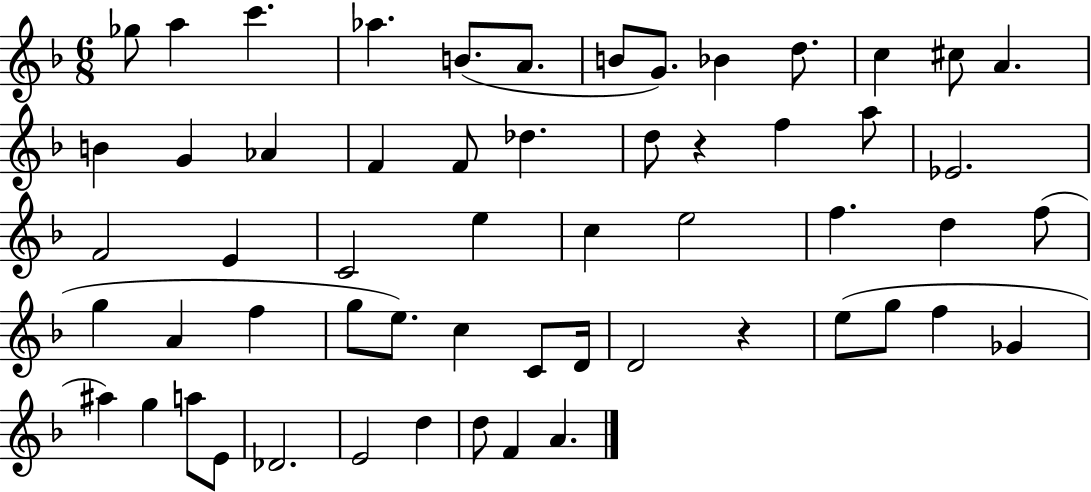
{
  \clef treble
  \numericTimeSignature
  \time 6/8
  \key f \major
  ges''8 a''4 c'''4. | aes''4. b'8.( a'8. | b'8 g'8.) bes'4 d''8. | c''4 cis''8 a'4. | \break b'4 g'4 aes'4 | f'4 f'8 des''4. | d''8 r4 f''4 a''8 | ees'2. | \break f'2 e'4 | c'2 e''4 | c''4 e''2 | f''4. d''4 f''8( | \break g''4 a'4 f''4 | g''8 e''8.) c''4 c'8 d'16 | d'2 r4 | e''8( g''8 f''4 ges'4 | \break ais''4) g''4 a''8 e'8 | des'2. | e'2 d''4 | d''8 f'4 a'4. | \break \bar "|."
}